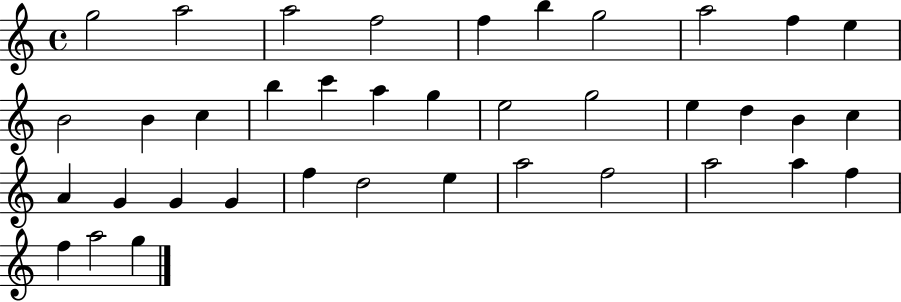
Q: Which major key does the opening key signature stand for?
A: C major